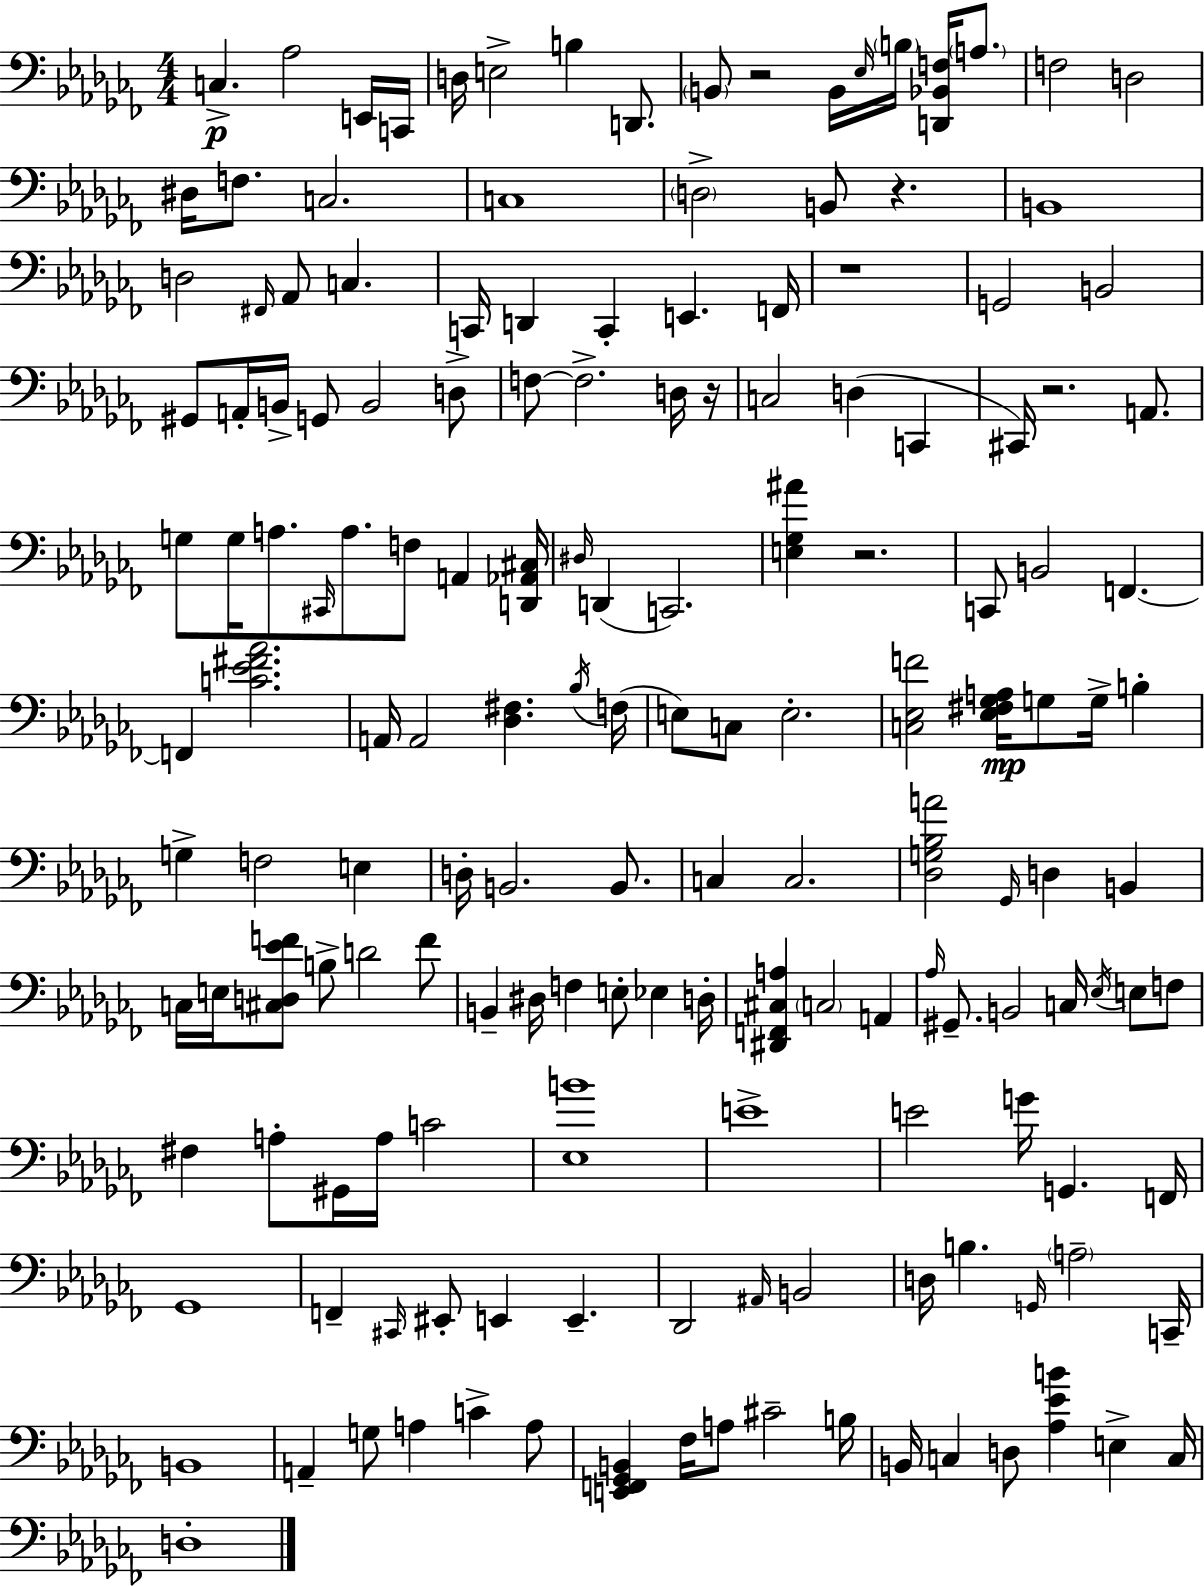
{
  \clef bass
  \numericTimeSignature
  \time 4/4
  \key aes \minor
  c4.->\p aes2 e,16 c,16 | d16 e2-> b4 d,8. | \parenthesize b,8 r2 b,16 \grace { ees16 } \parenthesize b16 <d, bes, f>16 \parenthesize a8. | f2 d2 | \break dis16 f8. c2. | c1 | \parenthesize d2-> b,8 r4. | b,1 | \break d2 \grace { fis,16 } aes,8 c4. | c,16 d,4 c,4-. e,4. f,16 | r1 | g,2 b,2 | \break gis,8 a,16-. b,16-> g,8 b,2 d8-> | f8~ f2.-> d16 r16 | c2 d4( c,4 | cis,16) r2. a,8. | \break g8 g16 a8. \grace { cis,16 } a8. f8 a,4 <d, aes, cis>16 | \grace { dis16 }( d,4 c,2.) | <e ges ais'>4 r2. | c,8 b,2 f,4.~ | \break f,4 <c' ees' fis' aes'>2. | a,16 a,2 <des fis>4. \acciaccatura { bes16 }( f16 | e8) c8 e2.-. | <c ees f'>2 <ees fis ges a>16\mp g8 g16-> b4-. | \break g4-> f2 e4 | d16-. b,2. b,8. | c4 c2. | <des g bes a'>2 \grace { ges,16 } d4 b,4 | \break c16 e16 <cis d ees' f'>8 b8-> d'2 f'8 | b,4-- dis16 f4 e8-. ees4 d16-. | <dis, f, cis a>4 \parenthesize c2 a,4 | \grace { aes16 } gis,8.-- b,2 c16 \acciaccatura { ees16 } e8 f8 | \break fis4 a8-. gis,16 a16 c'2 | <ees b'>1 | e'1-> | e'2 g'16 g,4. f,16 | \break ges,1 | f,4-- \grace { cis,16 } eis,8-. e,4 e,4.-- | des,2 \grace { ais,16 } b,2 | d16 b4. \grace { g,16 } \parenthesize a2-- c,16-- | \break b,1 | a,4-- g8 a4 c'4-> a8 | <e, f, ges, b,>4 fes16 a8 cis'2-- b16 | b,16 c4 d8 <aes ees' b'>4 e4-> c16 | \break d1-. | \bar "|."
}